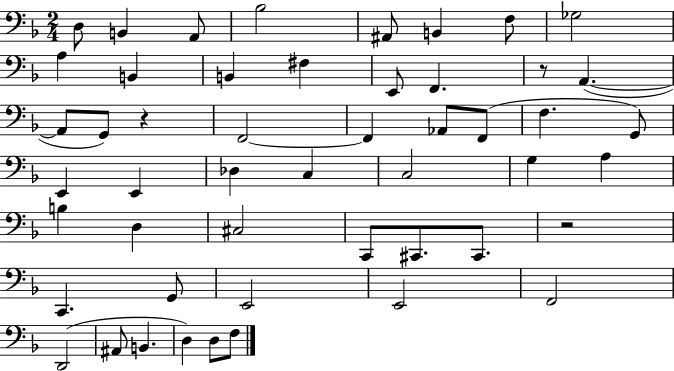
X:1
T:
M:2/4
L:1/8
K:F clef=bass
D, =B,,2 A,, | B,4 | ^A,, =B,,2 F, | _G,4 |
A,2 =B,,2 | =B,,2 ^F,2 | E,, F,,3 | z (A,,3- |
A,, G,,) z2 | F,,4- | F,,2 _A,, (F,, | F,3 G,,) |
E,,2 E,,2 | _D,2 C,2 | C,4 | G,2 A,2 |
=B,2 D,2 | ^C,4 | C,, ^C,,3/2 ^C,,3/2 | z4 |
C,,3 G,, | E,,4 | E,,4 | F,,4 |
(D,,4 | ^A,, =B,,3 | D,2) D, F, |]